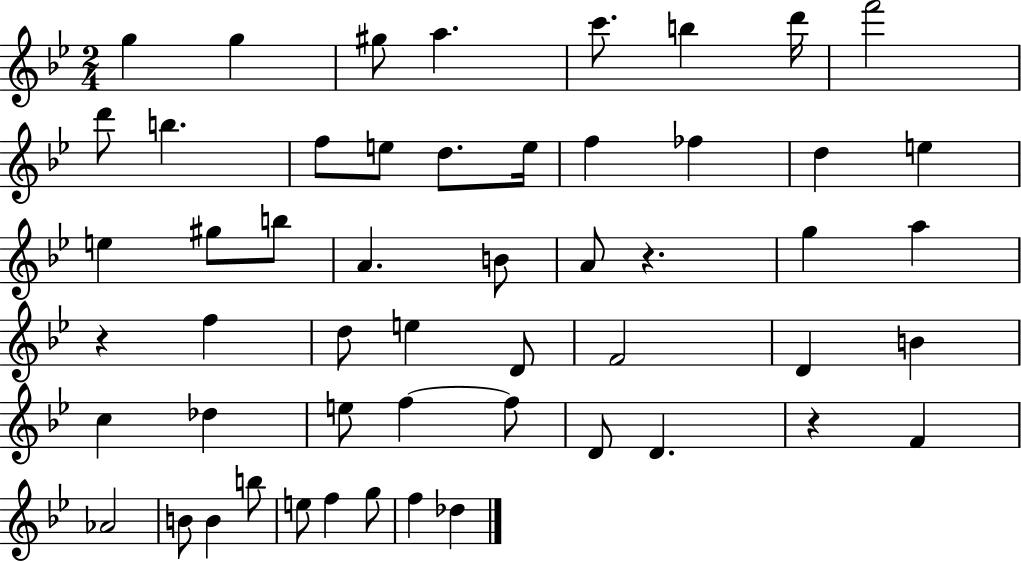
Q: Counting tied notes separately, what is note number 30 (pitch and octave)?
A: D4